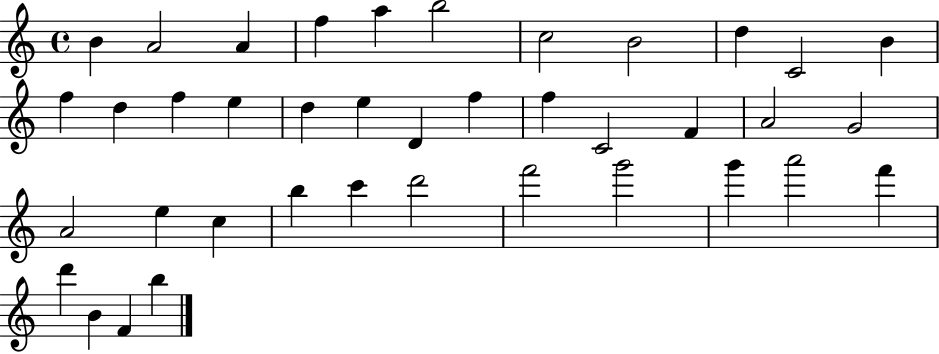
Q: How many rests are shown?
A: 0